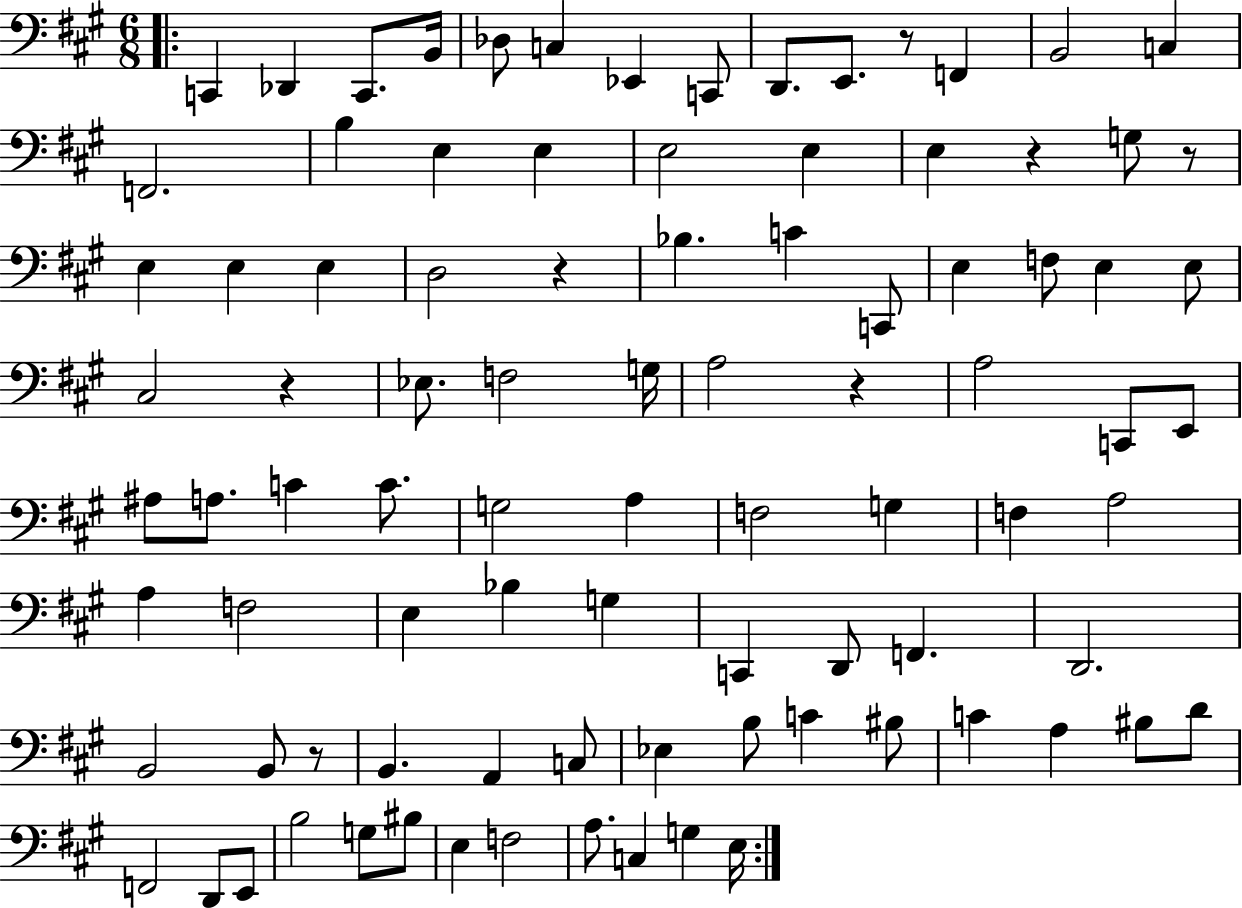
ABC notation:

X:1
T:
M:6/8
L:1/8
K:A clef=bass
|: =C,,2 _D,,2 =C,,3/2 B,,/2 | _D, =C,2 _E,,2 =C,, | D,,3/2 E,,3/2 z =F,,2 | B,,4 =C,2 |
=F,,6 | B,2 E,2 E,2 | E,4 E,2 | E,2 z2 =G, z |
E,2 E,2 E,2 | D,4 z2 | _B,3 =C2 =C,, | E,2 =F, E,2 E, |
C,4 z2 | _E,3/2 =F,4 =G,/2 | A,4 z2 | A,4 =C,, E,, |
^A, =A,3/2 =C2 =C3/2 | =G,4 A,2 | =F,4 =G,2 | =F,2 A,4 |
A,2 =F,4 | E,2 _B,2 =G,2 | =C,,2 D,, =F,,3 | D,,6 |
B,,4 B,, z | B,,3 A,,2 =C, | _E,2 B, =C2 ^B, | =C2 A,2 ^B, D |
=F,,4 D,, E,, | B,4 =G, ^B, | E,2 =F,4 | A,3/2 =C,2 =G,2 E,/2 :|